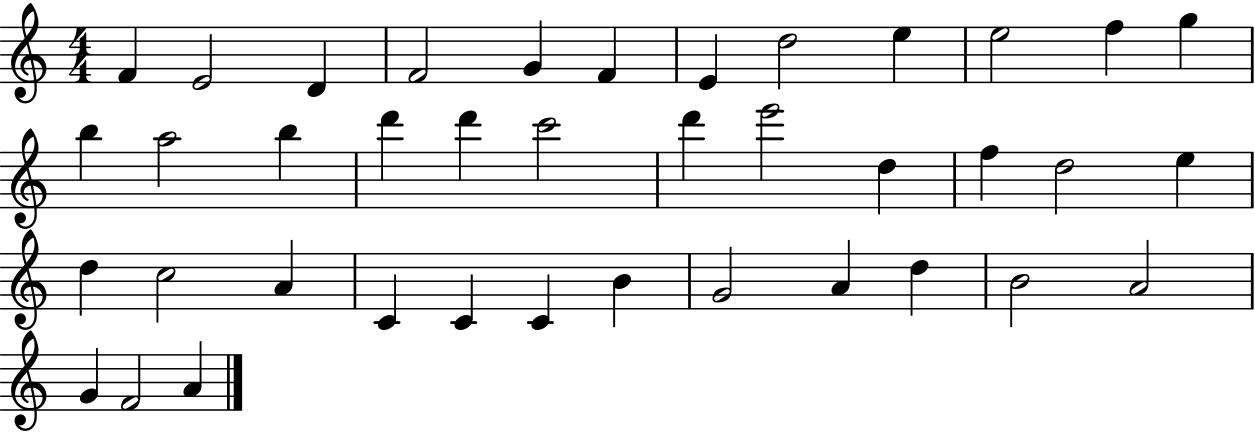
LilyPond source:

{
  \clef treble
  \numericTimeSignature
  \time 4/4
  \key c \major
  f'4 e'2 d'4 | f'2 g'4 f'4 | e'4 d''2 e''4 | e''2 f''4 g''4 | \break b''4 a''2 b''4 | d'''4 d'''4 c'''2 | d'''4 e'''2 d''4 | f''4 d''2 e''4 | \break d''4 c''2 a'4 | c'4 c'4 c'4 b'4 | g'2 a'4 d''4 | b'2 a'2 | \break g'4 f'2 a'4 | \bar "|."
}